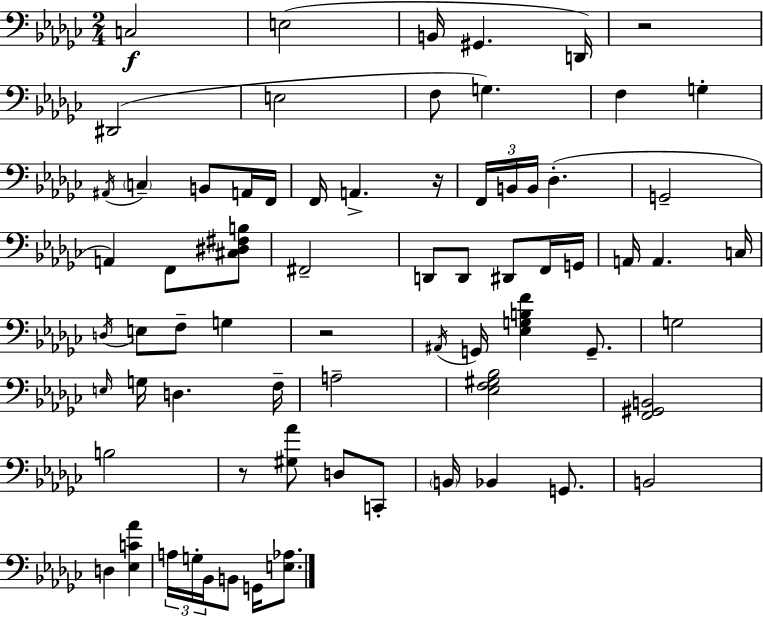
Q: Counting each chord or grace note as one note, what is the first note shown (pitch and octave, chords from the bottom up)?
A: C3